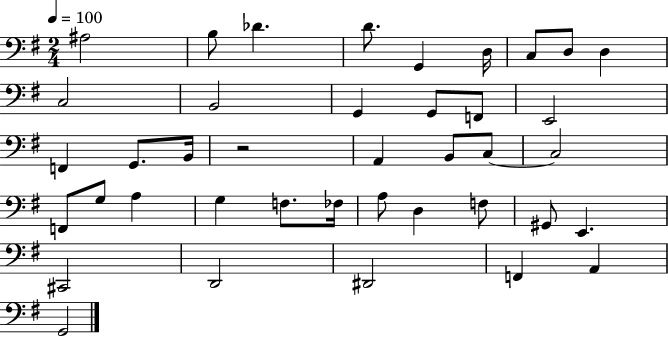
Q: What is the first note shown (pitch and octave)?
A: A#3